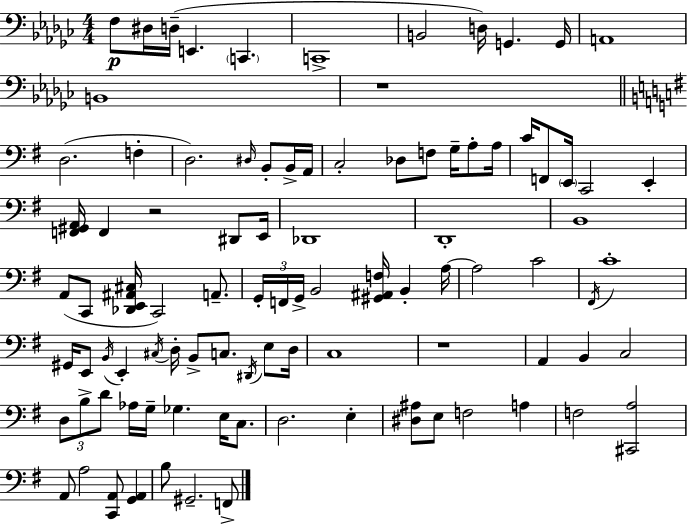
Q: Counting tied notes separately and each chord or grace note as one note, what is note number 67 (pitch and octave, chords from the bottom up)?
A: B2